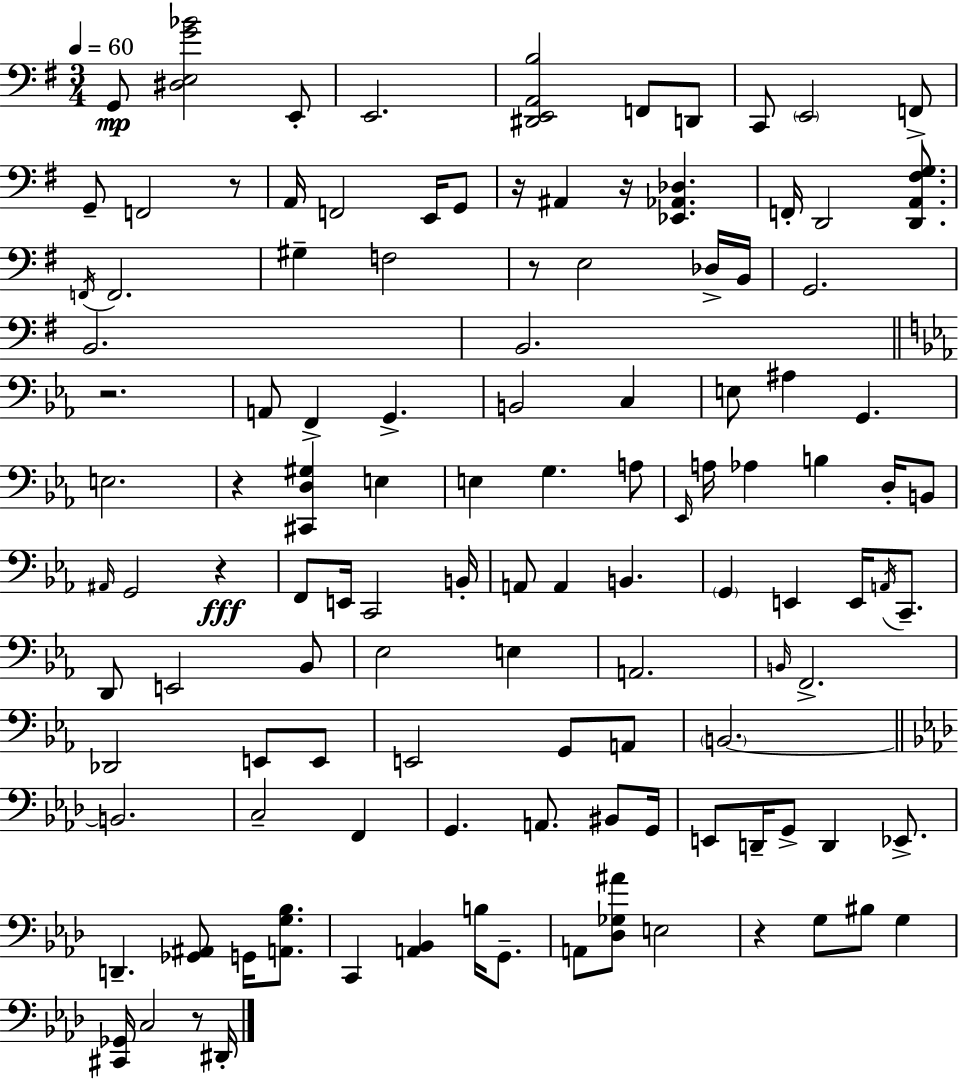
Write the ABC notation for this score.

X:1
T:
M:3/4
L:1/8
Q:1/4=60
K:Em clef=bass
!mp!G,, [^D,E,G_B]4 .E,, | E,,6 | [^D,,E,,A,,B,]4 =F,, =D,, | C,, E,,4 !accent!=F,, |
!tenuto!G,, =F,,4 z | A,,/2 =F,,4 E,,/2 G,, | z/2 ^A,,2 z/2 [_E,,_A,,_D,]3 | .=F,,/2 D,,4 [D,,A,,^F,G,]3/2 |
{/=F,,/2} =F,,6 | !tenuto!^G,2 =F,4 | z E,4 !accent!_D,/2 B,,/2 | G,,6 |
B,,6 | B,,6 ||
K:Eb clef=bass
z6 | =A,, !accent!F,,2 !accent!G,,3 | =B,,4 C,2 | =E, ^A,2 G,,3 |
=E,6 | z2 [^C,,D,^G,]2 =E,2 | =E,2 G,3 =A, | {E,,/2} =A,/2 _A,2 =B,2 .D,/2 =B,, |
{^A,,/2} G,,4 !fff!z2 | F,, =E,,/2 C,,4 .=B,,/2 | =A,, =A,,2 =B,,3 | G,,2 =E,,2 =E,,/2 {/=A,,/2} !tenuto!C,,3/2 |
D,, =E,,4 B,, | E,4 =E,2 | =A,,6 | {=B,,/2} !accent!F,,6 |
_D,,4 =E,, =E,, | =E,,4 G,, =A,, | =B,,6- ||
K:Ab clef=bass
=B,,6 | !tenuto!C,4 F,,2 | G,,3 =A,,3/2 ^B,, G,,/2 | =E,, !tenuto!=D,,/2 !accent!G,, =D,,2 !accent!_E,,3/2 |
!tenuto!=D,,3 [_G,,^A,,] =G,,/2 [=A,,=G,B,]3/2 | C,,2 [=A,,B,,]2 =B,/2 !tenuto!G,,3/2 | =A,, [D,_G,^A] =E,4 | z2 G, ^B, G,2 |
[^C,,_G,,]/2 =C,4 z .^D,,/2 |]